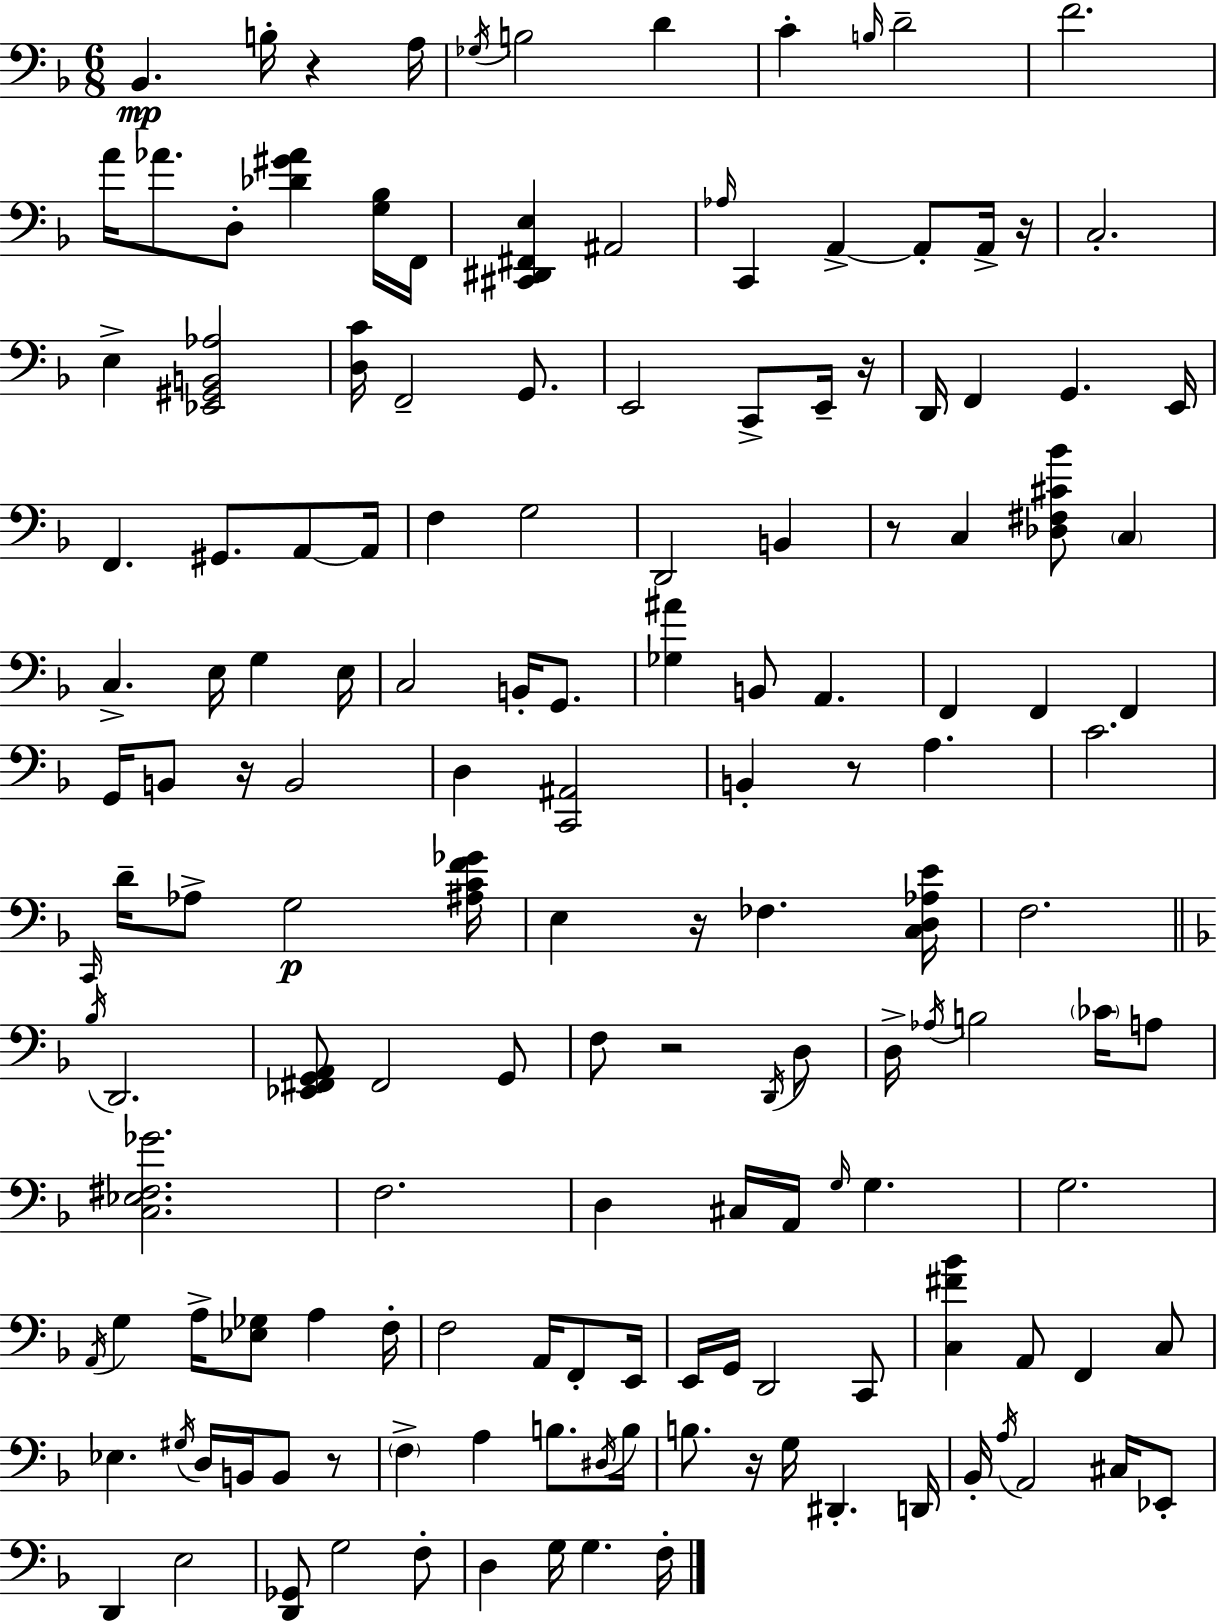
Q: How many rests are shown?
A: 10